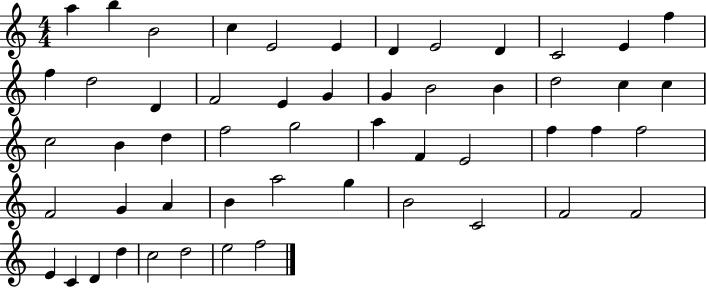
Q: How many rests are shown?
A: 0